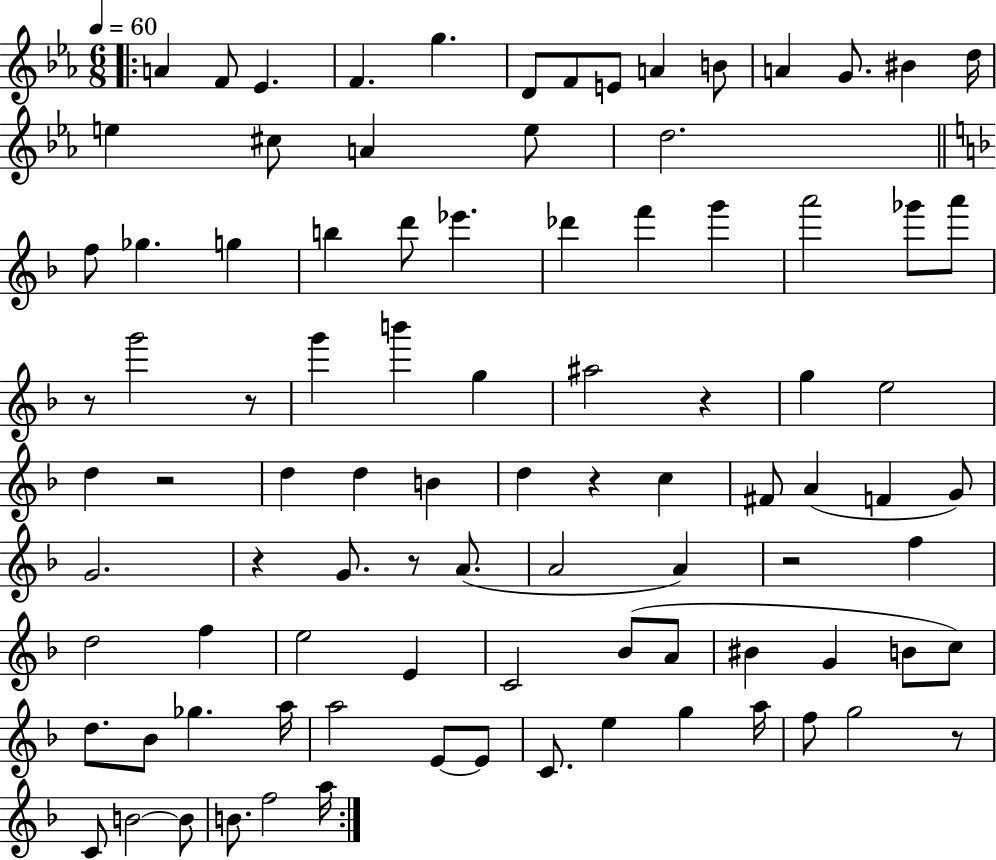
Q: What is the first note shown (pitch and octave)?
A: A4